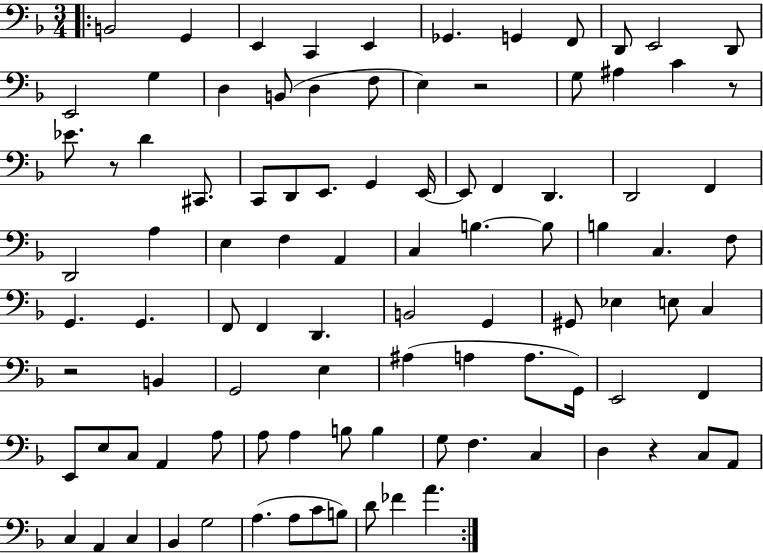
{
  \clef bass
  \numericTimeSignature
  \time 3/4
  \key f \major
  \repeat volta 2 { \bar ".|:" b,2 g,4 | e,4 c,4 e,4 | ges,4. g,4 f,8 | d,8 e,2 d,8 | \break e,2 g4 | d4 b,8( d4 f8 | e4) r2 | g8 ais4 c'4 r8 | \break ees'8. r8 d'4 cis,8. | c,8 d,8 e,8. g,4 e,16~ | e,8 f,4 d,4. | d,2 f,4 | \break d,2 a4 | e4 f4 a,4 | c4 b4.~ b8 | b4 c4. f8 | \break g,4. g,4. | f,8 f,4 d,4. | b,2 g,4 | gis,8 ees4 e8 c4 | \break r2 b,4 | g,2 e4 | ais4( a4 a8. g,16) | e,2 f,4 | \break e,8 e8 c8 a,4 a8 | a8 a4 b8 b4 | g8 f4. c4 | d4 r4 c8 a,8 | \break c4 a,4 c4 | bes,4 g2 | a4.( a8 c'8 b8) | d'8 fes'4 a'4. | \break }
}